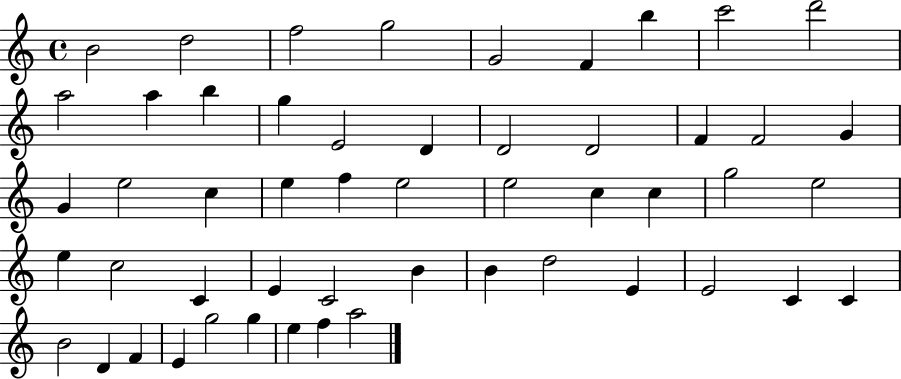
B4/h D5/h F5/h G5/h G4/h F4/q B5/q C6/h D6/h A5/h A5/q B5/q G5/q E4/h D4/q D4/h D4/h F4/q F4/h G4/q G4/q E5/h C5/q E5/q F5/q E5/h E5/h C5/q C5/q G5/h E5/h E5/q C5/h C4/q E4/q C4/h B4/q B4/q D5/h E4/q E4/h C4/q C4/q B4/h D4/q F4/q E4/q G5/h G5/q E5/q F5/q A5/h